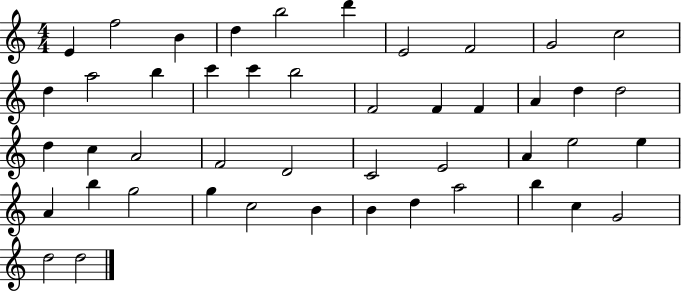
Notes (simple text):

E4/q F5/h B4/q D5/q B5/h D6/q E4/h F4/h G4/h C5/h D5/q A5/h B5/q C6/q C6/q B5/h F4/h F4/q F4/q A4/q D5/q D5/h D5/q C5/q A4/h F4/h D4/h C4/h E4/h A4/q E5/h E5/q A4/q B5/q G5/h G5/q C5/h B4/q B4/q D5/q A5/h B5/q C5/q G4/h D5/h D5/h